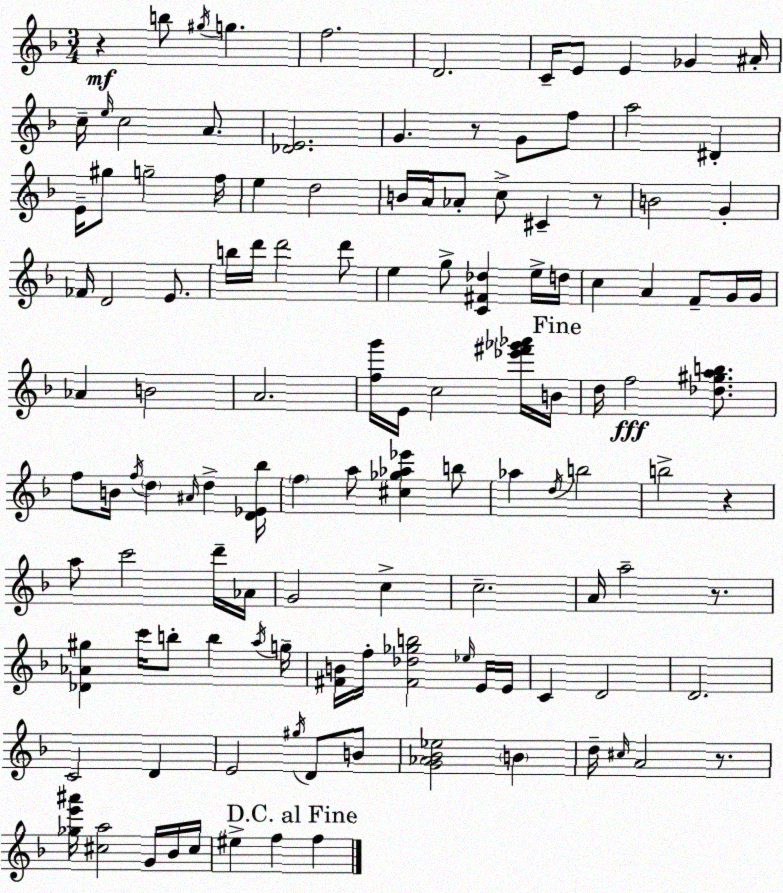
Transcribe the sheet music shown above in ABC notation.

X:1
T:
M:3/4
L:1/8
K:Dm
!mf!z2 =b {/^g/2} =g3 | f6 | D6 | !tenuto!C/2 E E2 _G2 .^A/2 |
!tenuto!c/2 {e/2} c4 A3/2 | [_DE]6 | G3 z G f | a4 .^D2 |
!tenuto!E/2 ^g !tenuto!=g4 f/2 | e2 d4 | =B/2 A/2 ._A !accent!c !tenuto!^C2 z | =B4 .G2 |
_F/2 D4 E3/2 | =b/2 d'/2 d'4 d' | e2 !accent!g [C^F_d]2 !accent!e/2 =d/2 | c2 A2 !tenuto!F G/2 G/2 |
_A2 =B4 | A6 | [fg']/2 E/2 c4 [_e'^f'_g'_a']/2 =B/2 "^Fine"| d/2 !fff!f4 [_d^ga=b]3/2 |
f =B/2 {/f/2} d2 {^A/2} !accent!d2 [D_E_b]/2 | f2 a [^c_g_a_e']2 =b | _a2 {/d/2} =b4 | !accent!=b4 z2 |
a c'4 !tenuto!d'/2 _A/2 | G4 !accent!c2 | !tenuto!c6 | A/2 !tenuto!a4 z3/2 |
[_D_A^g]2 c'/2 .=b =b2 {/=a/2} !tenuto!=g/2 | [^F=B]/2 .=f/2 [^F_d_g=b]4 {_e/2} =E/2 =E/2 | C2 D4 | D6 |
C4 D2 | E4 {/^g/2} D =B | [G_AB_e]4 =B2 | !tenuto!d/2 {^c/2} A4 z3/2 |
[_ge'^a']/2 [^c=a]4 =G/2 B/2 ^c/2 | !accent!^e2 f2 f2 "^D.C. al Fine"|]